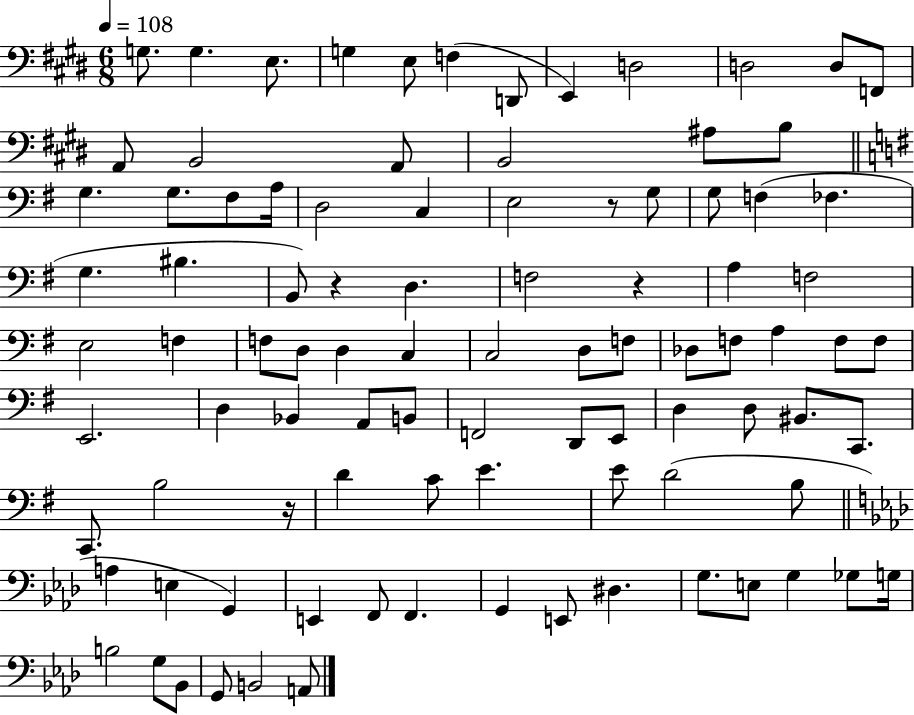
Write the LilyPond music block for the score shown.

{
  \clef bass
  \numericTimeSignature
  \time 6/8
  \key e \major
  \tempo 4 = 108
  g8. g4. e8. | g4 e8 f4( d,8 | e,4) d2 | d2 d8 f,8 | \break a,8 b,2 a,8 | b,2 ais8 b8 | \bar "||" \break \key g \major g4. g8. fis8 a16 | d2 c4 | e2 r8 g8 | g8 f4( fes4. | \break g4. bis4. | b,8) r4 d4. | f2 r4 | a4 f2 | \break e2 f4 | f8 d8 d4 c4 | c2 d8 f8 | des8 f8 a4 f8 f8 | \break e,2. | d4 bes,4 a,8 b,8 | f,2 d,8 e,8 | d4 d8 bis,8. c,8. | \break c,8. b2 r16 | d'4 c'8 e'4. | e'8 d'2( b8 | \bar "||" \break \key aes \major a4 e4 g,4) | e,4 f,8 f,4. | g,4 e,8 dis4. | g8. e8 g4 ges8 g16 | \break b2 g8 bes,8 | g,8 b,2 a,8 | \bar "|."
}